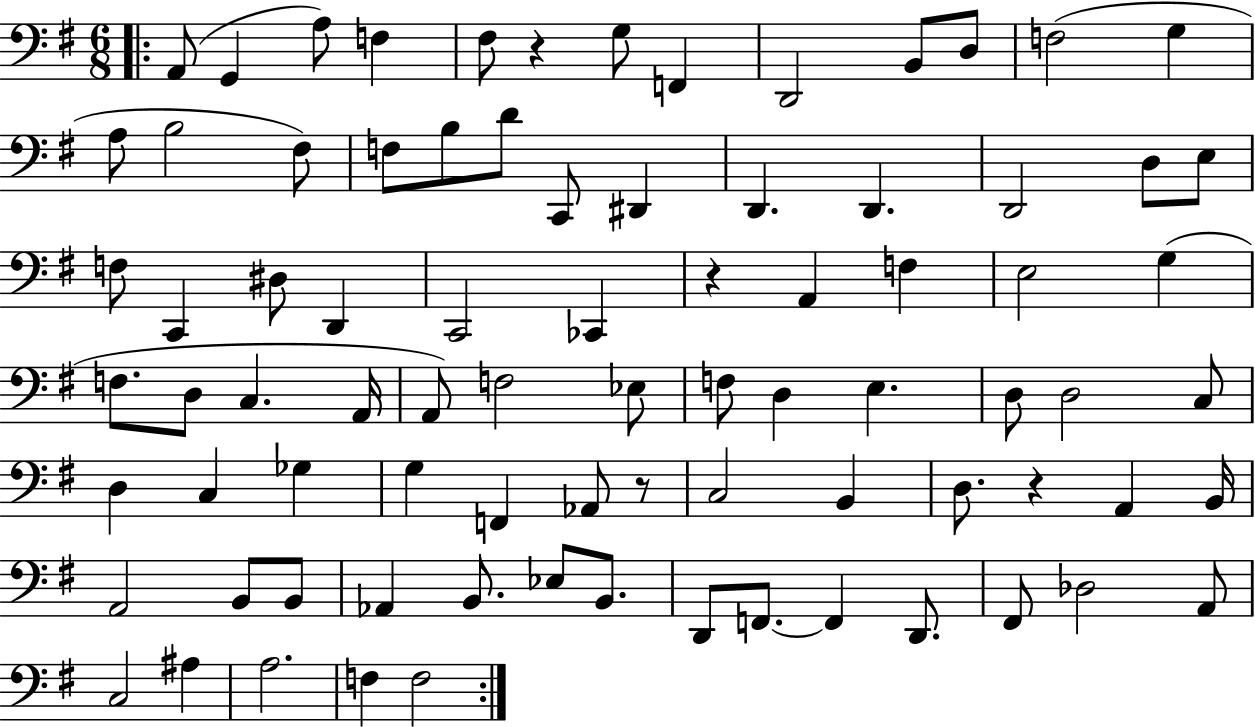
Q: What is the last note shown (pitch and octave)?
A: F3